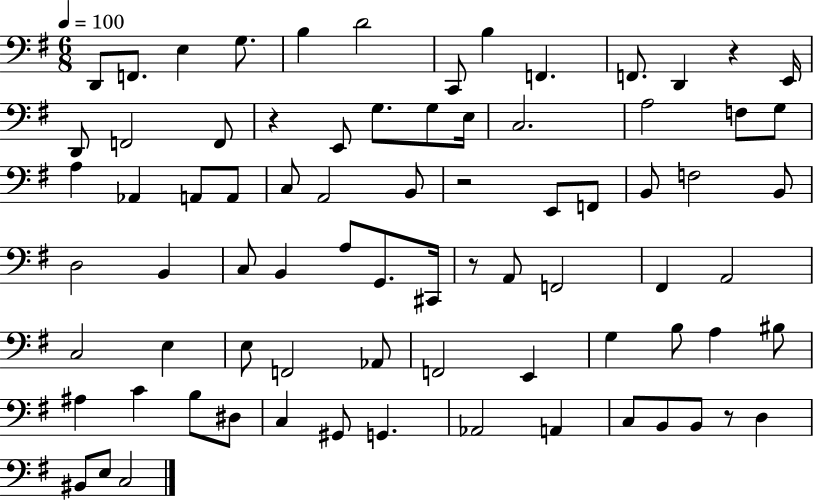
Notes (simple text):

D2/e F2/e. E3/q G3/e. B3/q D4/h C2/e B3/q F2/q. F2/e. D2/q R/q E2/s D2/e F2/h F2/e R/q E2/e G3/e. G3/e E3/s C3/h. A3/h F3/e G3/e A3/q Ab2/q A2/e A2/e C3/e A2/h B2/e R/h E2/e F2/e B2/e F3/h B2/e D3/h B2/q C3/e B2/q A3/e G2/e. C#2/s R/e A2/e F2/h F#2/q A2/h C3/h E3/q E3/e F2/h Ab2/e F2/h E2/q G3/q B3/e A3/q B#3/e A#3/q C4/q B3/e D#3/e C3/q G#2/e G2/q. Ab2/h A2/q C3/e B2/e B2/e R/e D3/q B#2/e E3/e C3/h